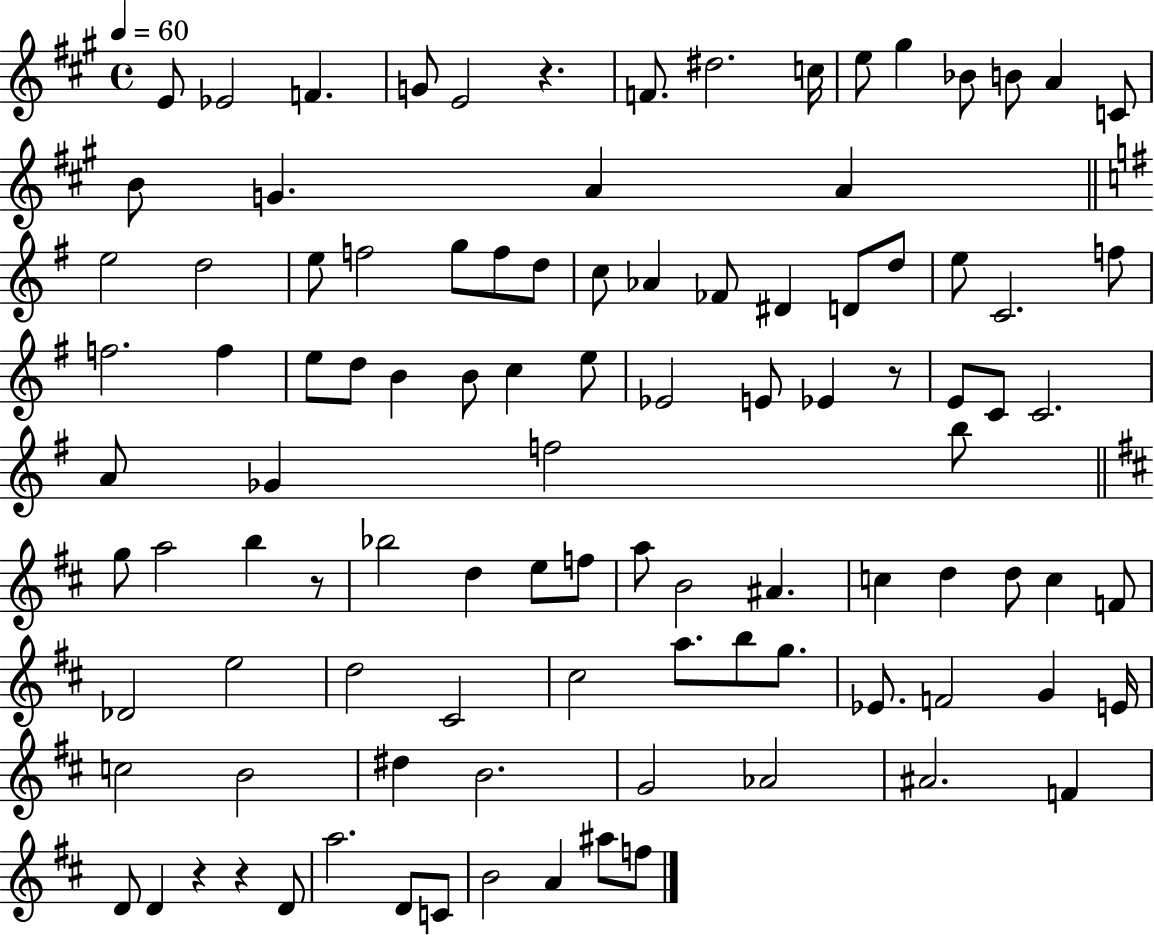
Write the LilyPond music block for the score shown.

{
  \clef treble
  \time 4/4
  \defaultTimeSignature
  \key a \major
  \tempo 4 = 60
  e'8 ees'2 f'4. | g'8 e'2 r4. | f'8. dis''2. c''16 | e''8 gis''4 bes'8 b'8 a'4 c'8 | \break b'8 g'4. a'4 a'4 | \bar "||" \break \key g \major e''2 d''2 | e''8 f''2 g''8 f''8 d''8 | c''8 aes'4 fes'8 dis'4 d'8 d''8 | e''8 c'2. f''8 | \break f''2. f''4 | e''8 d''8 b'4 b'8 c''4 e''8 | ees'2 e'8 ees'4 r8 | e'8 c'8 c'2. | \break a'8 ges'4 f''2 b''8 | \bar "||" \break \key b \minor g''8 a''2 b''4 r8 | bes''2 d''4 e''8 f''8 | a''8 b'2 ais'4. | c''4 d''4 d''8 c''4 f'8 | \break des'2 e''2 | d''2 cis'2 | cis''2 a''8. b''8 g''8. | ees'8. f'2 g'4 e'16 | \break c''2 b'2 | dis''4 b'2. | g'2 aes'2 | ais'2. f'4 | \break d'8 d'4 r4 r4 d'8 | a''2. d'8 c'8 | b'2 a'4 ais''8 f''8 | \bar "|."
}